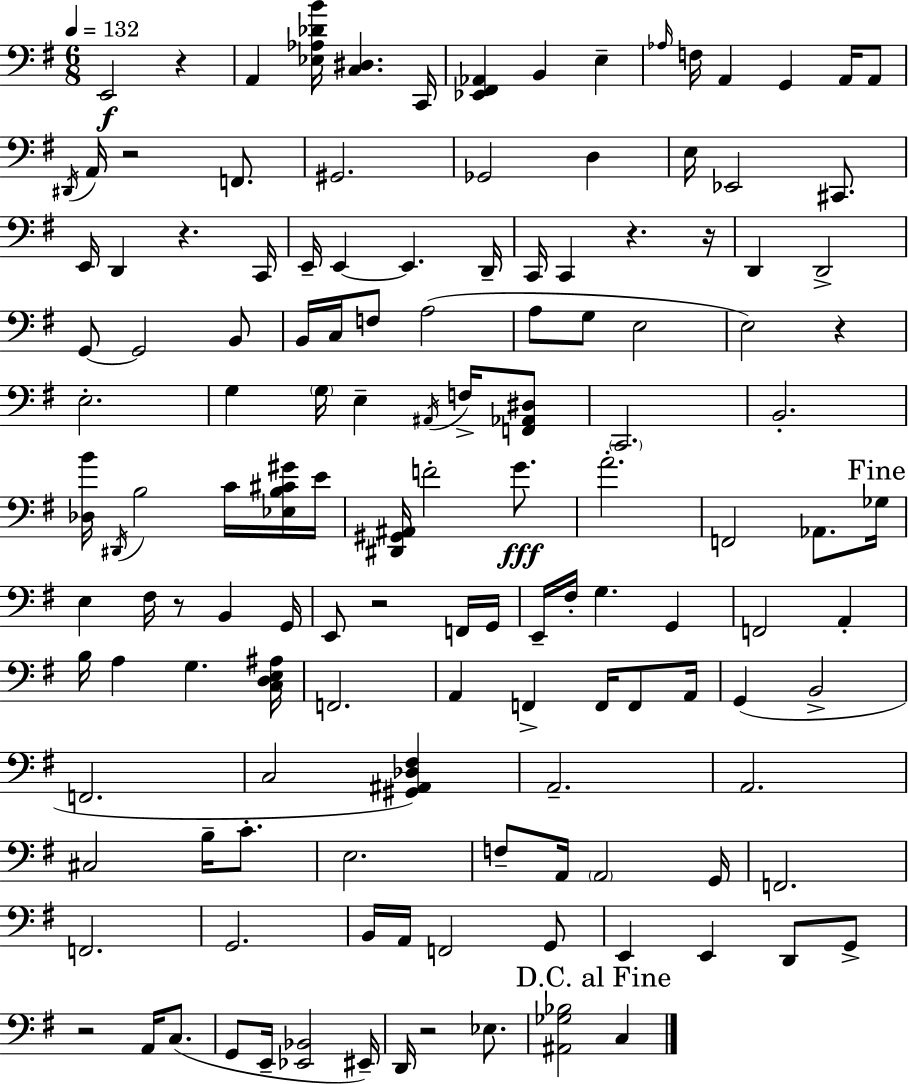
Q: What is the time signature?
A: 6/8